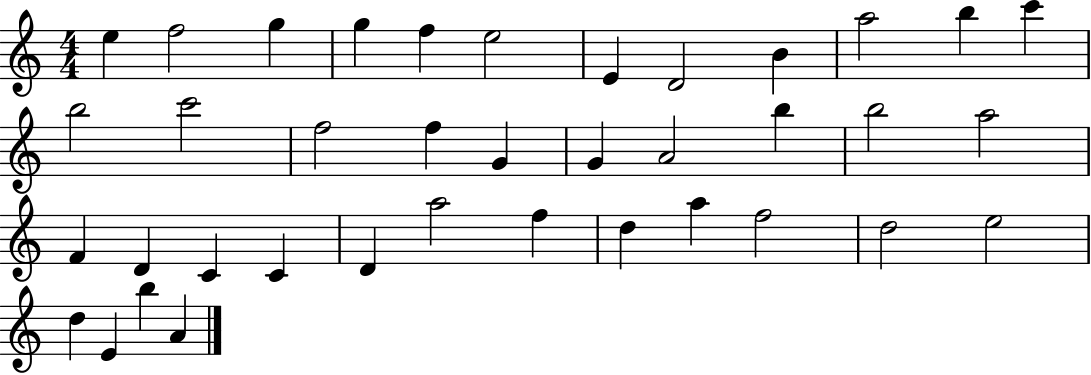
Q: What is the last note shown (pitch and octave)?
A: A4